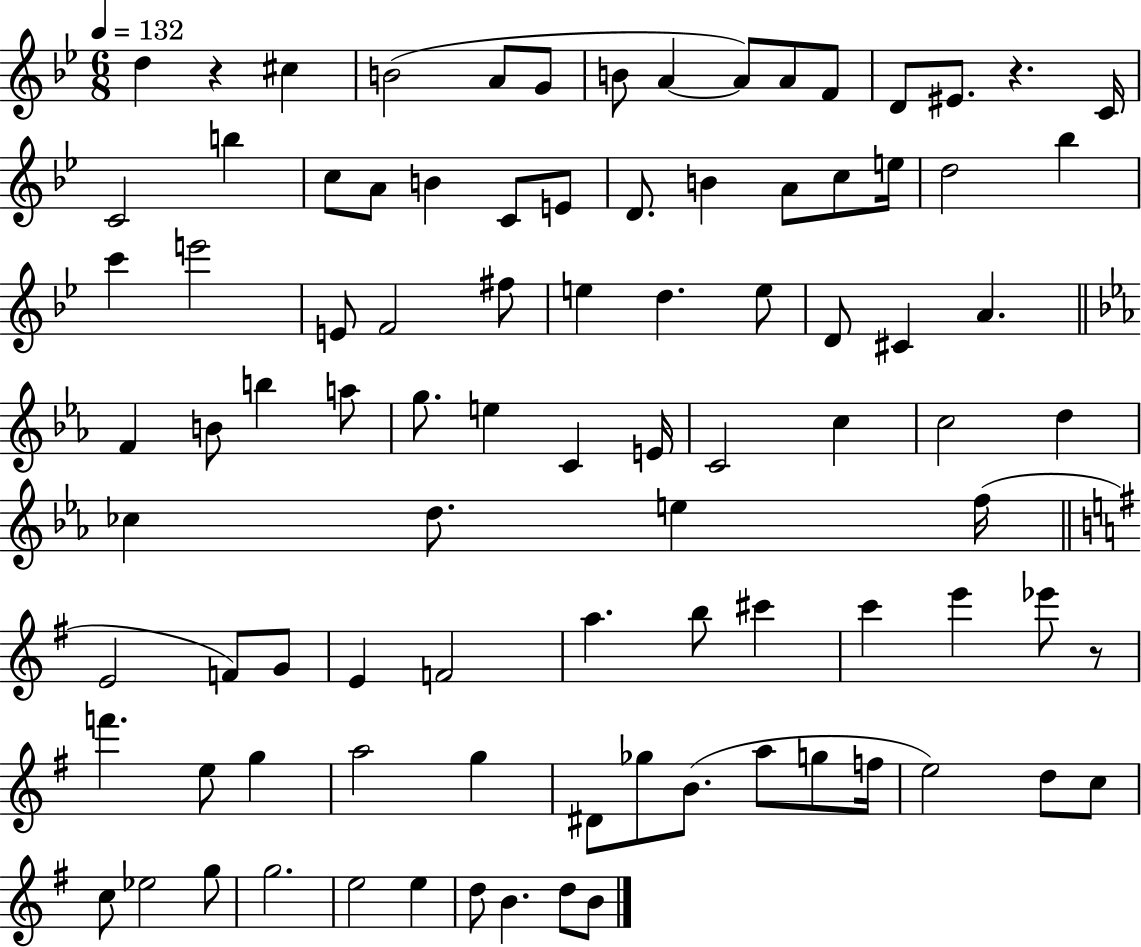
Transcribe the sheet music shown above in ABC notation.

X:1
T:
M:6/8
L:1/8
Q:1/4=132
K:Bb
d2 z2 ^c2 | (=B4 A G | =B A2- A) A F | D ^E3/2 z3 C/2 |
C4 =b2 | c A =B2 C =E | D3/2 =B2 A c =e/2 | d4 b2 |
c'2 =e'4 | =E F4 ^f | =e2 d3 =e | D ^C2 A3 ||
K:Eb
F2 =B =b2 =a | g3/2 =e2 C2 =E/2 | C4 c2 | c4 d2 |
_c2 d3/2 =e2 (f/2 ||
K:G
E4 =F) G | E2 =F4 | a3 b ^c'2 | c'2 e'2 _e' z |
=f'3 e g2 | a4 g2 | ^D _g (B3/2 a =g =f/2 | e4) d c |
c _e4 g | g6 | e4 e2 | d B3 d B |]